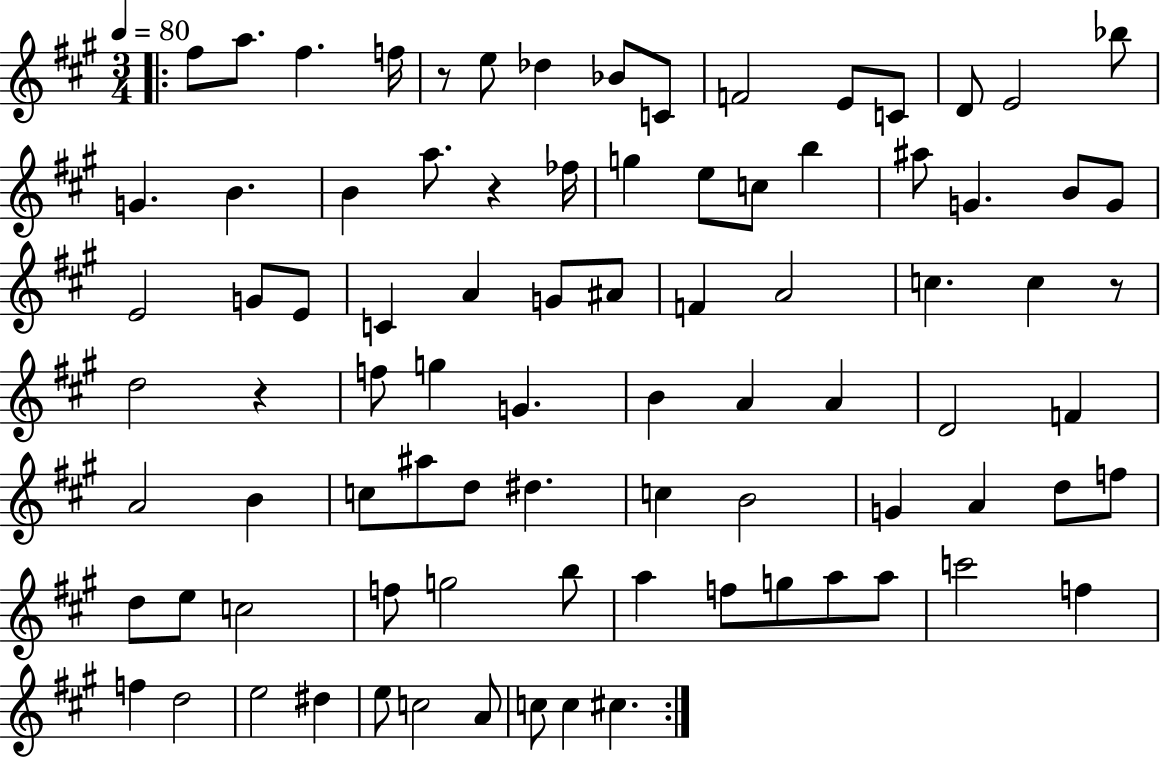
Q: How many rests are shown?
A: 4